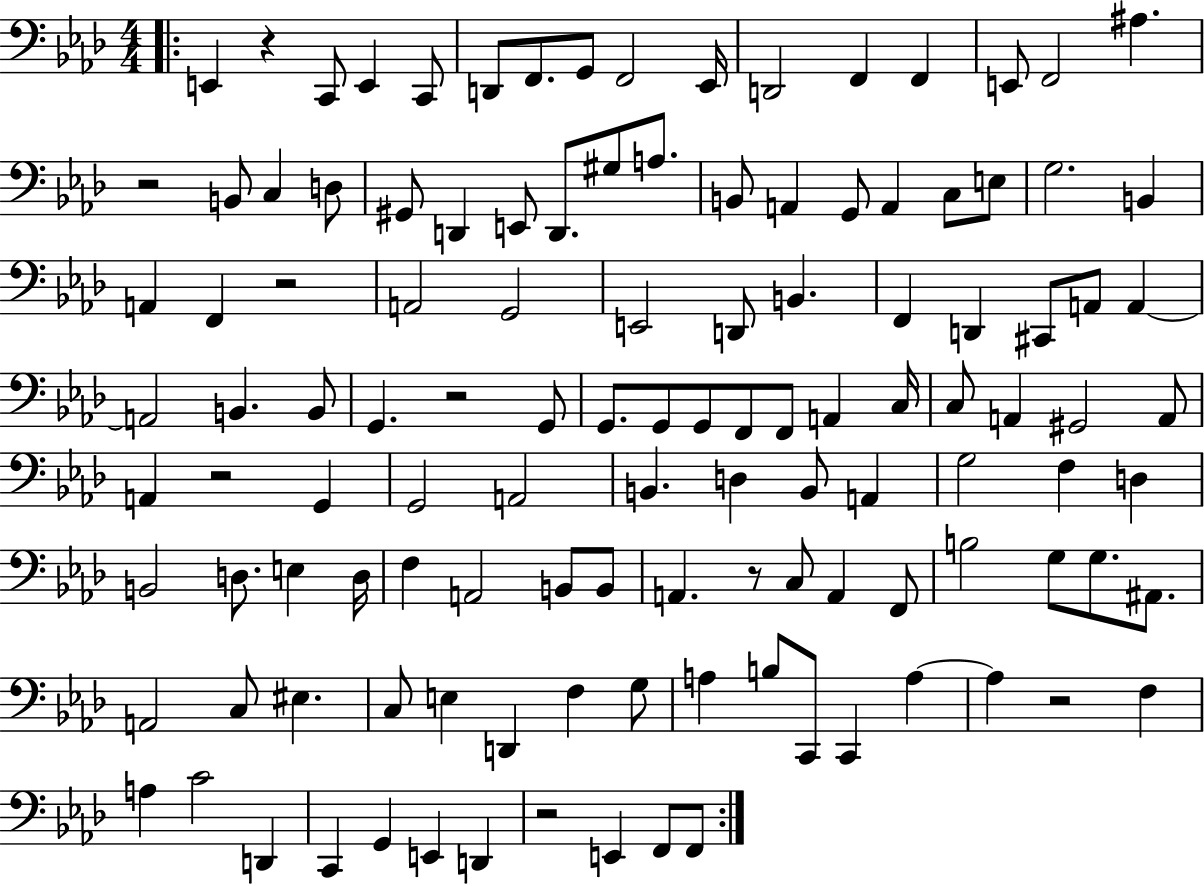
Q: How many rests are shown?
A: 8